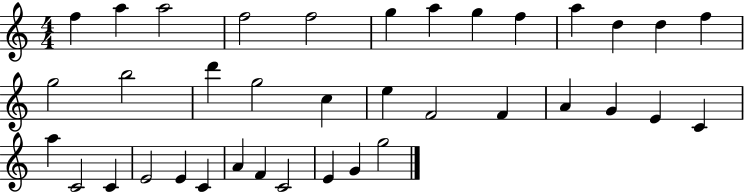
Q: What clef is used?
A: treble